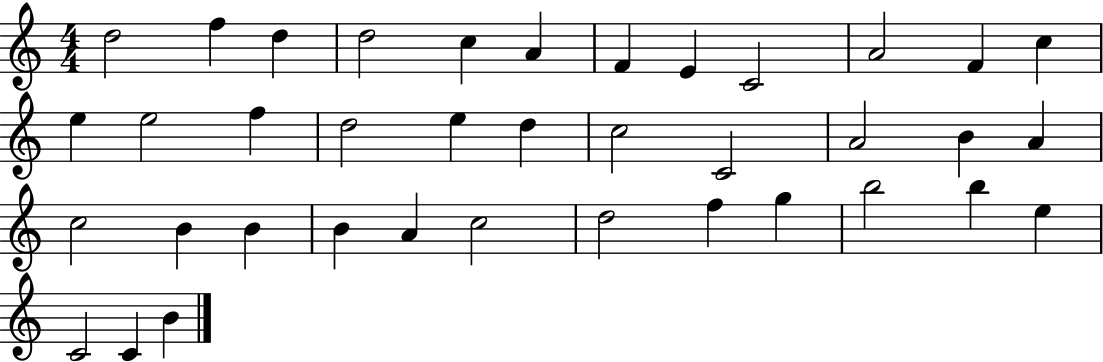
D5/h F5/q D5/q D5/h C5/q A4/q F4/q E4/q C4/h A4/h F4/q C5/q E5/q E5/h F5/q D5/h E5/q D5/q C5/h C4/h A4/h B4/q A4/q C5/h B4/q B4/q B4/q A4/q C5/h D5/h F5/q G5/q B5/h B5/q E5/q C4/h C4/q B4/q